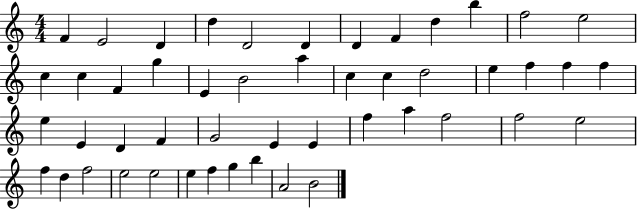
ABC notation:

X:1
T:
M:4/4
L:1/8
K:C
F2 E4 D2 | d2 D4 D2 | D2 F2 d2 b2 | f4 e4 |
c2 c2 F2 g2 | E2 B4 a2 | c2 c2 d4 | e2 f2 f2 f2 |
e2 E2 D2 F2 | G4 E2 E2 | f2 a2 f4 | f4 e4 |
f2 d2 f4 | e4 e4 | e2 f2 g2 b2 | A4 B4 |]